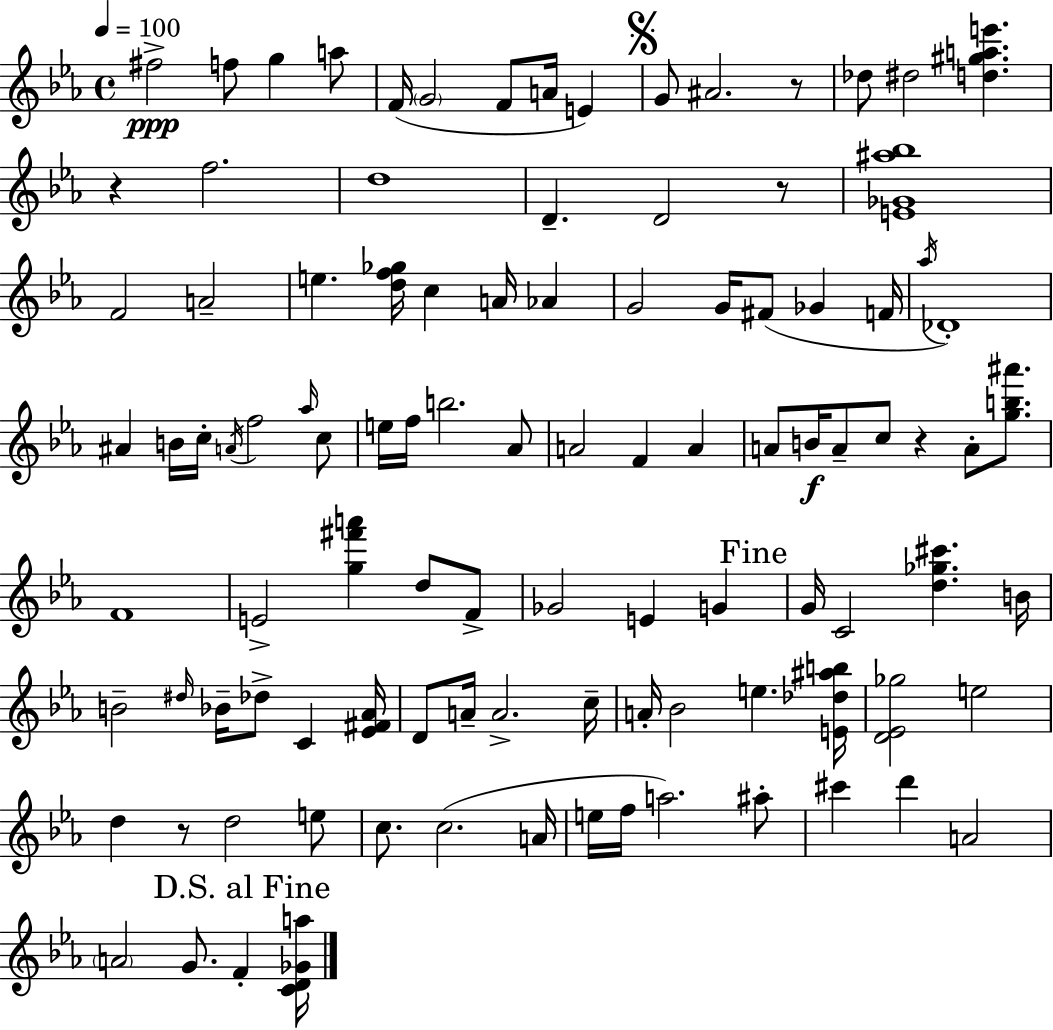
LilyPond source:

{
  \clef treble
  \time 4/4
  \defaultTimeSignature
  \key c \minor
  \tempo 4 = 100
  fis''2->\ppp f''8 g''4 a''8 | f'16( \parenthesize g'2 f'8 a'16 e'4) | \mark \markup { \musicglyph "scripts.segno" } g'8 ais'2. r8 | des''8 dis''2 <d'' gis'' a'' e'''>4. | \break r4 f''2. | d''1 | d'4.-- d'2 r8 | <e' ges' ais'' bes''>1 | \break f'2 a'2-- | e''4. <d'' f'' ges''>16 c''4 a'16 aes'4 | g'2 g'16 fis'8( ges'4 f'16 | \acciaccatura { aes''16 } des'1-.) | \break ais'4 b'16 c''16-. \acciaccatura { a'16 } f''2 \grace { aes''16 } c''8 | e''16 f''16 b''2. aes'8 | a'2 f'4 a'4 | a'8 b'16\f a'8-- c''8 r4 a'8-. <g'' b'' ais'''>8. | \break f'1 | e'2-> <g'' fis''' a'''>4 d''8 f'8-> | ges'2 e'4 g'4 | \once \override Score.RehearsalMark.break-visibility = #begin-of-line-invisible \once \override Score.RehearsalMark.self-alignment-X = #RIGHT \mark "Fine" g'16 c'2 <d'' ges'' cis'''>4. b'16 | \break b'2-- \grace { dis''16 } bes'16-- des''8-> c'4 <ees' fis' aes'>16 | d'8 a'16-- a'2.-> c''16-- | a'16-. bes'2 e''4. <e' des'' ais'' b''>16 | <d' ees' ges''>2 e''2 | \break d''4 r8 d''2 e''8 | c''8. c''2.( a'16 | e''16 f''16 a''2.) ais''8-. | cis'''4 d'''4 a'2 | \break \parenthesize a'2 g'8. f'4-. <c' d' ges' a''>16 | \once \override Score.RehearsalMark.break-visibility = #begin-of-line-invisible \once \override Score.RehearsalMark.self-alignment-X = #RIGHT \mark "D.S. al Fine" \bar "|."
}